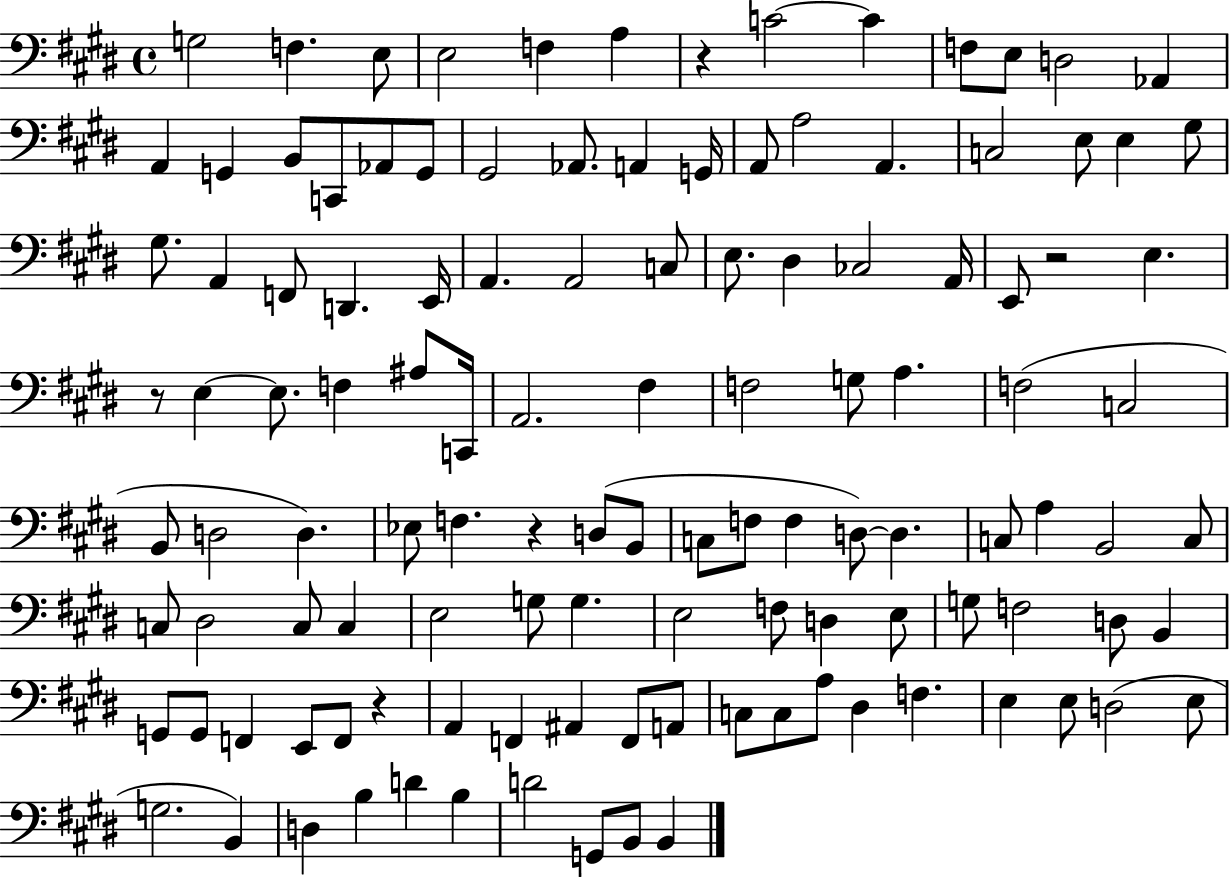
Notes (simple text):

G3/h F3/q. E3/e E3/h F3/q A3/q R/q C4/h C4/q F3/e E3/e D3/h Ab2/q A2/q G2/q B2/e C2/e Ab2/e G2/e G#2/h Ab2/e. A2/q G2/s A2/e A3/h A2/q. C3/h E3/e E3/q G#3/e G#3/e. A2/q F2/e D2/q. E2/s A2/q. A2/h C3/e E3/e. D#3/q Cb3/h A2/s E2/e R/h E3/q. R/e E3/q E3/e. F3/q A#3/e C2/s A2/h. F#3/q F3/h G3/e A3/q. F3/h C3/h B2/e D3/h D3/q. Eb3/e F3/q. R/q D3/e B2/e C3/e F3/e F3/q D3/e D3/q. C3/e A3/q B2/h C3/e C3/e D#3/h C3/e C3/q E3/h G3/e G3/q. E3/h F3/e D3/q E3/e G3/e F3/h D3/e B2/q G2/e G2/e F2/q E2/e F2/e R/q A2/q F2/q A#2/q F2/e A2/e C3/e C3/e A3/e D#3/q F3/q. E3/q E3/e D3/h E3/e G3/h. B2/q D3/q B3/q D4/q B3/q D4/h G2/e B2/e B2/q